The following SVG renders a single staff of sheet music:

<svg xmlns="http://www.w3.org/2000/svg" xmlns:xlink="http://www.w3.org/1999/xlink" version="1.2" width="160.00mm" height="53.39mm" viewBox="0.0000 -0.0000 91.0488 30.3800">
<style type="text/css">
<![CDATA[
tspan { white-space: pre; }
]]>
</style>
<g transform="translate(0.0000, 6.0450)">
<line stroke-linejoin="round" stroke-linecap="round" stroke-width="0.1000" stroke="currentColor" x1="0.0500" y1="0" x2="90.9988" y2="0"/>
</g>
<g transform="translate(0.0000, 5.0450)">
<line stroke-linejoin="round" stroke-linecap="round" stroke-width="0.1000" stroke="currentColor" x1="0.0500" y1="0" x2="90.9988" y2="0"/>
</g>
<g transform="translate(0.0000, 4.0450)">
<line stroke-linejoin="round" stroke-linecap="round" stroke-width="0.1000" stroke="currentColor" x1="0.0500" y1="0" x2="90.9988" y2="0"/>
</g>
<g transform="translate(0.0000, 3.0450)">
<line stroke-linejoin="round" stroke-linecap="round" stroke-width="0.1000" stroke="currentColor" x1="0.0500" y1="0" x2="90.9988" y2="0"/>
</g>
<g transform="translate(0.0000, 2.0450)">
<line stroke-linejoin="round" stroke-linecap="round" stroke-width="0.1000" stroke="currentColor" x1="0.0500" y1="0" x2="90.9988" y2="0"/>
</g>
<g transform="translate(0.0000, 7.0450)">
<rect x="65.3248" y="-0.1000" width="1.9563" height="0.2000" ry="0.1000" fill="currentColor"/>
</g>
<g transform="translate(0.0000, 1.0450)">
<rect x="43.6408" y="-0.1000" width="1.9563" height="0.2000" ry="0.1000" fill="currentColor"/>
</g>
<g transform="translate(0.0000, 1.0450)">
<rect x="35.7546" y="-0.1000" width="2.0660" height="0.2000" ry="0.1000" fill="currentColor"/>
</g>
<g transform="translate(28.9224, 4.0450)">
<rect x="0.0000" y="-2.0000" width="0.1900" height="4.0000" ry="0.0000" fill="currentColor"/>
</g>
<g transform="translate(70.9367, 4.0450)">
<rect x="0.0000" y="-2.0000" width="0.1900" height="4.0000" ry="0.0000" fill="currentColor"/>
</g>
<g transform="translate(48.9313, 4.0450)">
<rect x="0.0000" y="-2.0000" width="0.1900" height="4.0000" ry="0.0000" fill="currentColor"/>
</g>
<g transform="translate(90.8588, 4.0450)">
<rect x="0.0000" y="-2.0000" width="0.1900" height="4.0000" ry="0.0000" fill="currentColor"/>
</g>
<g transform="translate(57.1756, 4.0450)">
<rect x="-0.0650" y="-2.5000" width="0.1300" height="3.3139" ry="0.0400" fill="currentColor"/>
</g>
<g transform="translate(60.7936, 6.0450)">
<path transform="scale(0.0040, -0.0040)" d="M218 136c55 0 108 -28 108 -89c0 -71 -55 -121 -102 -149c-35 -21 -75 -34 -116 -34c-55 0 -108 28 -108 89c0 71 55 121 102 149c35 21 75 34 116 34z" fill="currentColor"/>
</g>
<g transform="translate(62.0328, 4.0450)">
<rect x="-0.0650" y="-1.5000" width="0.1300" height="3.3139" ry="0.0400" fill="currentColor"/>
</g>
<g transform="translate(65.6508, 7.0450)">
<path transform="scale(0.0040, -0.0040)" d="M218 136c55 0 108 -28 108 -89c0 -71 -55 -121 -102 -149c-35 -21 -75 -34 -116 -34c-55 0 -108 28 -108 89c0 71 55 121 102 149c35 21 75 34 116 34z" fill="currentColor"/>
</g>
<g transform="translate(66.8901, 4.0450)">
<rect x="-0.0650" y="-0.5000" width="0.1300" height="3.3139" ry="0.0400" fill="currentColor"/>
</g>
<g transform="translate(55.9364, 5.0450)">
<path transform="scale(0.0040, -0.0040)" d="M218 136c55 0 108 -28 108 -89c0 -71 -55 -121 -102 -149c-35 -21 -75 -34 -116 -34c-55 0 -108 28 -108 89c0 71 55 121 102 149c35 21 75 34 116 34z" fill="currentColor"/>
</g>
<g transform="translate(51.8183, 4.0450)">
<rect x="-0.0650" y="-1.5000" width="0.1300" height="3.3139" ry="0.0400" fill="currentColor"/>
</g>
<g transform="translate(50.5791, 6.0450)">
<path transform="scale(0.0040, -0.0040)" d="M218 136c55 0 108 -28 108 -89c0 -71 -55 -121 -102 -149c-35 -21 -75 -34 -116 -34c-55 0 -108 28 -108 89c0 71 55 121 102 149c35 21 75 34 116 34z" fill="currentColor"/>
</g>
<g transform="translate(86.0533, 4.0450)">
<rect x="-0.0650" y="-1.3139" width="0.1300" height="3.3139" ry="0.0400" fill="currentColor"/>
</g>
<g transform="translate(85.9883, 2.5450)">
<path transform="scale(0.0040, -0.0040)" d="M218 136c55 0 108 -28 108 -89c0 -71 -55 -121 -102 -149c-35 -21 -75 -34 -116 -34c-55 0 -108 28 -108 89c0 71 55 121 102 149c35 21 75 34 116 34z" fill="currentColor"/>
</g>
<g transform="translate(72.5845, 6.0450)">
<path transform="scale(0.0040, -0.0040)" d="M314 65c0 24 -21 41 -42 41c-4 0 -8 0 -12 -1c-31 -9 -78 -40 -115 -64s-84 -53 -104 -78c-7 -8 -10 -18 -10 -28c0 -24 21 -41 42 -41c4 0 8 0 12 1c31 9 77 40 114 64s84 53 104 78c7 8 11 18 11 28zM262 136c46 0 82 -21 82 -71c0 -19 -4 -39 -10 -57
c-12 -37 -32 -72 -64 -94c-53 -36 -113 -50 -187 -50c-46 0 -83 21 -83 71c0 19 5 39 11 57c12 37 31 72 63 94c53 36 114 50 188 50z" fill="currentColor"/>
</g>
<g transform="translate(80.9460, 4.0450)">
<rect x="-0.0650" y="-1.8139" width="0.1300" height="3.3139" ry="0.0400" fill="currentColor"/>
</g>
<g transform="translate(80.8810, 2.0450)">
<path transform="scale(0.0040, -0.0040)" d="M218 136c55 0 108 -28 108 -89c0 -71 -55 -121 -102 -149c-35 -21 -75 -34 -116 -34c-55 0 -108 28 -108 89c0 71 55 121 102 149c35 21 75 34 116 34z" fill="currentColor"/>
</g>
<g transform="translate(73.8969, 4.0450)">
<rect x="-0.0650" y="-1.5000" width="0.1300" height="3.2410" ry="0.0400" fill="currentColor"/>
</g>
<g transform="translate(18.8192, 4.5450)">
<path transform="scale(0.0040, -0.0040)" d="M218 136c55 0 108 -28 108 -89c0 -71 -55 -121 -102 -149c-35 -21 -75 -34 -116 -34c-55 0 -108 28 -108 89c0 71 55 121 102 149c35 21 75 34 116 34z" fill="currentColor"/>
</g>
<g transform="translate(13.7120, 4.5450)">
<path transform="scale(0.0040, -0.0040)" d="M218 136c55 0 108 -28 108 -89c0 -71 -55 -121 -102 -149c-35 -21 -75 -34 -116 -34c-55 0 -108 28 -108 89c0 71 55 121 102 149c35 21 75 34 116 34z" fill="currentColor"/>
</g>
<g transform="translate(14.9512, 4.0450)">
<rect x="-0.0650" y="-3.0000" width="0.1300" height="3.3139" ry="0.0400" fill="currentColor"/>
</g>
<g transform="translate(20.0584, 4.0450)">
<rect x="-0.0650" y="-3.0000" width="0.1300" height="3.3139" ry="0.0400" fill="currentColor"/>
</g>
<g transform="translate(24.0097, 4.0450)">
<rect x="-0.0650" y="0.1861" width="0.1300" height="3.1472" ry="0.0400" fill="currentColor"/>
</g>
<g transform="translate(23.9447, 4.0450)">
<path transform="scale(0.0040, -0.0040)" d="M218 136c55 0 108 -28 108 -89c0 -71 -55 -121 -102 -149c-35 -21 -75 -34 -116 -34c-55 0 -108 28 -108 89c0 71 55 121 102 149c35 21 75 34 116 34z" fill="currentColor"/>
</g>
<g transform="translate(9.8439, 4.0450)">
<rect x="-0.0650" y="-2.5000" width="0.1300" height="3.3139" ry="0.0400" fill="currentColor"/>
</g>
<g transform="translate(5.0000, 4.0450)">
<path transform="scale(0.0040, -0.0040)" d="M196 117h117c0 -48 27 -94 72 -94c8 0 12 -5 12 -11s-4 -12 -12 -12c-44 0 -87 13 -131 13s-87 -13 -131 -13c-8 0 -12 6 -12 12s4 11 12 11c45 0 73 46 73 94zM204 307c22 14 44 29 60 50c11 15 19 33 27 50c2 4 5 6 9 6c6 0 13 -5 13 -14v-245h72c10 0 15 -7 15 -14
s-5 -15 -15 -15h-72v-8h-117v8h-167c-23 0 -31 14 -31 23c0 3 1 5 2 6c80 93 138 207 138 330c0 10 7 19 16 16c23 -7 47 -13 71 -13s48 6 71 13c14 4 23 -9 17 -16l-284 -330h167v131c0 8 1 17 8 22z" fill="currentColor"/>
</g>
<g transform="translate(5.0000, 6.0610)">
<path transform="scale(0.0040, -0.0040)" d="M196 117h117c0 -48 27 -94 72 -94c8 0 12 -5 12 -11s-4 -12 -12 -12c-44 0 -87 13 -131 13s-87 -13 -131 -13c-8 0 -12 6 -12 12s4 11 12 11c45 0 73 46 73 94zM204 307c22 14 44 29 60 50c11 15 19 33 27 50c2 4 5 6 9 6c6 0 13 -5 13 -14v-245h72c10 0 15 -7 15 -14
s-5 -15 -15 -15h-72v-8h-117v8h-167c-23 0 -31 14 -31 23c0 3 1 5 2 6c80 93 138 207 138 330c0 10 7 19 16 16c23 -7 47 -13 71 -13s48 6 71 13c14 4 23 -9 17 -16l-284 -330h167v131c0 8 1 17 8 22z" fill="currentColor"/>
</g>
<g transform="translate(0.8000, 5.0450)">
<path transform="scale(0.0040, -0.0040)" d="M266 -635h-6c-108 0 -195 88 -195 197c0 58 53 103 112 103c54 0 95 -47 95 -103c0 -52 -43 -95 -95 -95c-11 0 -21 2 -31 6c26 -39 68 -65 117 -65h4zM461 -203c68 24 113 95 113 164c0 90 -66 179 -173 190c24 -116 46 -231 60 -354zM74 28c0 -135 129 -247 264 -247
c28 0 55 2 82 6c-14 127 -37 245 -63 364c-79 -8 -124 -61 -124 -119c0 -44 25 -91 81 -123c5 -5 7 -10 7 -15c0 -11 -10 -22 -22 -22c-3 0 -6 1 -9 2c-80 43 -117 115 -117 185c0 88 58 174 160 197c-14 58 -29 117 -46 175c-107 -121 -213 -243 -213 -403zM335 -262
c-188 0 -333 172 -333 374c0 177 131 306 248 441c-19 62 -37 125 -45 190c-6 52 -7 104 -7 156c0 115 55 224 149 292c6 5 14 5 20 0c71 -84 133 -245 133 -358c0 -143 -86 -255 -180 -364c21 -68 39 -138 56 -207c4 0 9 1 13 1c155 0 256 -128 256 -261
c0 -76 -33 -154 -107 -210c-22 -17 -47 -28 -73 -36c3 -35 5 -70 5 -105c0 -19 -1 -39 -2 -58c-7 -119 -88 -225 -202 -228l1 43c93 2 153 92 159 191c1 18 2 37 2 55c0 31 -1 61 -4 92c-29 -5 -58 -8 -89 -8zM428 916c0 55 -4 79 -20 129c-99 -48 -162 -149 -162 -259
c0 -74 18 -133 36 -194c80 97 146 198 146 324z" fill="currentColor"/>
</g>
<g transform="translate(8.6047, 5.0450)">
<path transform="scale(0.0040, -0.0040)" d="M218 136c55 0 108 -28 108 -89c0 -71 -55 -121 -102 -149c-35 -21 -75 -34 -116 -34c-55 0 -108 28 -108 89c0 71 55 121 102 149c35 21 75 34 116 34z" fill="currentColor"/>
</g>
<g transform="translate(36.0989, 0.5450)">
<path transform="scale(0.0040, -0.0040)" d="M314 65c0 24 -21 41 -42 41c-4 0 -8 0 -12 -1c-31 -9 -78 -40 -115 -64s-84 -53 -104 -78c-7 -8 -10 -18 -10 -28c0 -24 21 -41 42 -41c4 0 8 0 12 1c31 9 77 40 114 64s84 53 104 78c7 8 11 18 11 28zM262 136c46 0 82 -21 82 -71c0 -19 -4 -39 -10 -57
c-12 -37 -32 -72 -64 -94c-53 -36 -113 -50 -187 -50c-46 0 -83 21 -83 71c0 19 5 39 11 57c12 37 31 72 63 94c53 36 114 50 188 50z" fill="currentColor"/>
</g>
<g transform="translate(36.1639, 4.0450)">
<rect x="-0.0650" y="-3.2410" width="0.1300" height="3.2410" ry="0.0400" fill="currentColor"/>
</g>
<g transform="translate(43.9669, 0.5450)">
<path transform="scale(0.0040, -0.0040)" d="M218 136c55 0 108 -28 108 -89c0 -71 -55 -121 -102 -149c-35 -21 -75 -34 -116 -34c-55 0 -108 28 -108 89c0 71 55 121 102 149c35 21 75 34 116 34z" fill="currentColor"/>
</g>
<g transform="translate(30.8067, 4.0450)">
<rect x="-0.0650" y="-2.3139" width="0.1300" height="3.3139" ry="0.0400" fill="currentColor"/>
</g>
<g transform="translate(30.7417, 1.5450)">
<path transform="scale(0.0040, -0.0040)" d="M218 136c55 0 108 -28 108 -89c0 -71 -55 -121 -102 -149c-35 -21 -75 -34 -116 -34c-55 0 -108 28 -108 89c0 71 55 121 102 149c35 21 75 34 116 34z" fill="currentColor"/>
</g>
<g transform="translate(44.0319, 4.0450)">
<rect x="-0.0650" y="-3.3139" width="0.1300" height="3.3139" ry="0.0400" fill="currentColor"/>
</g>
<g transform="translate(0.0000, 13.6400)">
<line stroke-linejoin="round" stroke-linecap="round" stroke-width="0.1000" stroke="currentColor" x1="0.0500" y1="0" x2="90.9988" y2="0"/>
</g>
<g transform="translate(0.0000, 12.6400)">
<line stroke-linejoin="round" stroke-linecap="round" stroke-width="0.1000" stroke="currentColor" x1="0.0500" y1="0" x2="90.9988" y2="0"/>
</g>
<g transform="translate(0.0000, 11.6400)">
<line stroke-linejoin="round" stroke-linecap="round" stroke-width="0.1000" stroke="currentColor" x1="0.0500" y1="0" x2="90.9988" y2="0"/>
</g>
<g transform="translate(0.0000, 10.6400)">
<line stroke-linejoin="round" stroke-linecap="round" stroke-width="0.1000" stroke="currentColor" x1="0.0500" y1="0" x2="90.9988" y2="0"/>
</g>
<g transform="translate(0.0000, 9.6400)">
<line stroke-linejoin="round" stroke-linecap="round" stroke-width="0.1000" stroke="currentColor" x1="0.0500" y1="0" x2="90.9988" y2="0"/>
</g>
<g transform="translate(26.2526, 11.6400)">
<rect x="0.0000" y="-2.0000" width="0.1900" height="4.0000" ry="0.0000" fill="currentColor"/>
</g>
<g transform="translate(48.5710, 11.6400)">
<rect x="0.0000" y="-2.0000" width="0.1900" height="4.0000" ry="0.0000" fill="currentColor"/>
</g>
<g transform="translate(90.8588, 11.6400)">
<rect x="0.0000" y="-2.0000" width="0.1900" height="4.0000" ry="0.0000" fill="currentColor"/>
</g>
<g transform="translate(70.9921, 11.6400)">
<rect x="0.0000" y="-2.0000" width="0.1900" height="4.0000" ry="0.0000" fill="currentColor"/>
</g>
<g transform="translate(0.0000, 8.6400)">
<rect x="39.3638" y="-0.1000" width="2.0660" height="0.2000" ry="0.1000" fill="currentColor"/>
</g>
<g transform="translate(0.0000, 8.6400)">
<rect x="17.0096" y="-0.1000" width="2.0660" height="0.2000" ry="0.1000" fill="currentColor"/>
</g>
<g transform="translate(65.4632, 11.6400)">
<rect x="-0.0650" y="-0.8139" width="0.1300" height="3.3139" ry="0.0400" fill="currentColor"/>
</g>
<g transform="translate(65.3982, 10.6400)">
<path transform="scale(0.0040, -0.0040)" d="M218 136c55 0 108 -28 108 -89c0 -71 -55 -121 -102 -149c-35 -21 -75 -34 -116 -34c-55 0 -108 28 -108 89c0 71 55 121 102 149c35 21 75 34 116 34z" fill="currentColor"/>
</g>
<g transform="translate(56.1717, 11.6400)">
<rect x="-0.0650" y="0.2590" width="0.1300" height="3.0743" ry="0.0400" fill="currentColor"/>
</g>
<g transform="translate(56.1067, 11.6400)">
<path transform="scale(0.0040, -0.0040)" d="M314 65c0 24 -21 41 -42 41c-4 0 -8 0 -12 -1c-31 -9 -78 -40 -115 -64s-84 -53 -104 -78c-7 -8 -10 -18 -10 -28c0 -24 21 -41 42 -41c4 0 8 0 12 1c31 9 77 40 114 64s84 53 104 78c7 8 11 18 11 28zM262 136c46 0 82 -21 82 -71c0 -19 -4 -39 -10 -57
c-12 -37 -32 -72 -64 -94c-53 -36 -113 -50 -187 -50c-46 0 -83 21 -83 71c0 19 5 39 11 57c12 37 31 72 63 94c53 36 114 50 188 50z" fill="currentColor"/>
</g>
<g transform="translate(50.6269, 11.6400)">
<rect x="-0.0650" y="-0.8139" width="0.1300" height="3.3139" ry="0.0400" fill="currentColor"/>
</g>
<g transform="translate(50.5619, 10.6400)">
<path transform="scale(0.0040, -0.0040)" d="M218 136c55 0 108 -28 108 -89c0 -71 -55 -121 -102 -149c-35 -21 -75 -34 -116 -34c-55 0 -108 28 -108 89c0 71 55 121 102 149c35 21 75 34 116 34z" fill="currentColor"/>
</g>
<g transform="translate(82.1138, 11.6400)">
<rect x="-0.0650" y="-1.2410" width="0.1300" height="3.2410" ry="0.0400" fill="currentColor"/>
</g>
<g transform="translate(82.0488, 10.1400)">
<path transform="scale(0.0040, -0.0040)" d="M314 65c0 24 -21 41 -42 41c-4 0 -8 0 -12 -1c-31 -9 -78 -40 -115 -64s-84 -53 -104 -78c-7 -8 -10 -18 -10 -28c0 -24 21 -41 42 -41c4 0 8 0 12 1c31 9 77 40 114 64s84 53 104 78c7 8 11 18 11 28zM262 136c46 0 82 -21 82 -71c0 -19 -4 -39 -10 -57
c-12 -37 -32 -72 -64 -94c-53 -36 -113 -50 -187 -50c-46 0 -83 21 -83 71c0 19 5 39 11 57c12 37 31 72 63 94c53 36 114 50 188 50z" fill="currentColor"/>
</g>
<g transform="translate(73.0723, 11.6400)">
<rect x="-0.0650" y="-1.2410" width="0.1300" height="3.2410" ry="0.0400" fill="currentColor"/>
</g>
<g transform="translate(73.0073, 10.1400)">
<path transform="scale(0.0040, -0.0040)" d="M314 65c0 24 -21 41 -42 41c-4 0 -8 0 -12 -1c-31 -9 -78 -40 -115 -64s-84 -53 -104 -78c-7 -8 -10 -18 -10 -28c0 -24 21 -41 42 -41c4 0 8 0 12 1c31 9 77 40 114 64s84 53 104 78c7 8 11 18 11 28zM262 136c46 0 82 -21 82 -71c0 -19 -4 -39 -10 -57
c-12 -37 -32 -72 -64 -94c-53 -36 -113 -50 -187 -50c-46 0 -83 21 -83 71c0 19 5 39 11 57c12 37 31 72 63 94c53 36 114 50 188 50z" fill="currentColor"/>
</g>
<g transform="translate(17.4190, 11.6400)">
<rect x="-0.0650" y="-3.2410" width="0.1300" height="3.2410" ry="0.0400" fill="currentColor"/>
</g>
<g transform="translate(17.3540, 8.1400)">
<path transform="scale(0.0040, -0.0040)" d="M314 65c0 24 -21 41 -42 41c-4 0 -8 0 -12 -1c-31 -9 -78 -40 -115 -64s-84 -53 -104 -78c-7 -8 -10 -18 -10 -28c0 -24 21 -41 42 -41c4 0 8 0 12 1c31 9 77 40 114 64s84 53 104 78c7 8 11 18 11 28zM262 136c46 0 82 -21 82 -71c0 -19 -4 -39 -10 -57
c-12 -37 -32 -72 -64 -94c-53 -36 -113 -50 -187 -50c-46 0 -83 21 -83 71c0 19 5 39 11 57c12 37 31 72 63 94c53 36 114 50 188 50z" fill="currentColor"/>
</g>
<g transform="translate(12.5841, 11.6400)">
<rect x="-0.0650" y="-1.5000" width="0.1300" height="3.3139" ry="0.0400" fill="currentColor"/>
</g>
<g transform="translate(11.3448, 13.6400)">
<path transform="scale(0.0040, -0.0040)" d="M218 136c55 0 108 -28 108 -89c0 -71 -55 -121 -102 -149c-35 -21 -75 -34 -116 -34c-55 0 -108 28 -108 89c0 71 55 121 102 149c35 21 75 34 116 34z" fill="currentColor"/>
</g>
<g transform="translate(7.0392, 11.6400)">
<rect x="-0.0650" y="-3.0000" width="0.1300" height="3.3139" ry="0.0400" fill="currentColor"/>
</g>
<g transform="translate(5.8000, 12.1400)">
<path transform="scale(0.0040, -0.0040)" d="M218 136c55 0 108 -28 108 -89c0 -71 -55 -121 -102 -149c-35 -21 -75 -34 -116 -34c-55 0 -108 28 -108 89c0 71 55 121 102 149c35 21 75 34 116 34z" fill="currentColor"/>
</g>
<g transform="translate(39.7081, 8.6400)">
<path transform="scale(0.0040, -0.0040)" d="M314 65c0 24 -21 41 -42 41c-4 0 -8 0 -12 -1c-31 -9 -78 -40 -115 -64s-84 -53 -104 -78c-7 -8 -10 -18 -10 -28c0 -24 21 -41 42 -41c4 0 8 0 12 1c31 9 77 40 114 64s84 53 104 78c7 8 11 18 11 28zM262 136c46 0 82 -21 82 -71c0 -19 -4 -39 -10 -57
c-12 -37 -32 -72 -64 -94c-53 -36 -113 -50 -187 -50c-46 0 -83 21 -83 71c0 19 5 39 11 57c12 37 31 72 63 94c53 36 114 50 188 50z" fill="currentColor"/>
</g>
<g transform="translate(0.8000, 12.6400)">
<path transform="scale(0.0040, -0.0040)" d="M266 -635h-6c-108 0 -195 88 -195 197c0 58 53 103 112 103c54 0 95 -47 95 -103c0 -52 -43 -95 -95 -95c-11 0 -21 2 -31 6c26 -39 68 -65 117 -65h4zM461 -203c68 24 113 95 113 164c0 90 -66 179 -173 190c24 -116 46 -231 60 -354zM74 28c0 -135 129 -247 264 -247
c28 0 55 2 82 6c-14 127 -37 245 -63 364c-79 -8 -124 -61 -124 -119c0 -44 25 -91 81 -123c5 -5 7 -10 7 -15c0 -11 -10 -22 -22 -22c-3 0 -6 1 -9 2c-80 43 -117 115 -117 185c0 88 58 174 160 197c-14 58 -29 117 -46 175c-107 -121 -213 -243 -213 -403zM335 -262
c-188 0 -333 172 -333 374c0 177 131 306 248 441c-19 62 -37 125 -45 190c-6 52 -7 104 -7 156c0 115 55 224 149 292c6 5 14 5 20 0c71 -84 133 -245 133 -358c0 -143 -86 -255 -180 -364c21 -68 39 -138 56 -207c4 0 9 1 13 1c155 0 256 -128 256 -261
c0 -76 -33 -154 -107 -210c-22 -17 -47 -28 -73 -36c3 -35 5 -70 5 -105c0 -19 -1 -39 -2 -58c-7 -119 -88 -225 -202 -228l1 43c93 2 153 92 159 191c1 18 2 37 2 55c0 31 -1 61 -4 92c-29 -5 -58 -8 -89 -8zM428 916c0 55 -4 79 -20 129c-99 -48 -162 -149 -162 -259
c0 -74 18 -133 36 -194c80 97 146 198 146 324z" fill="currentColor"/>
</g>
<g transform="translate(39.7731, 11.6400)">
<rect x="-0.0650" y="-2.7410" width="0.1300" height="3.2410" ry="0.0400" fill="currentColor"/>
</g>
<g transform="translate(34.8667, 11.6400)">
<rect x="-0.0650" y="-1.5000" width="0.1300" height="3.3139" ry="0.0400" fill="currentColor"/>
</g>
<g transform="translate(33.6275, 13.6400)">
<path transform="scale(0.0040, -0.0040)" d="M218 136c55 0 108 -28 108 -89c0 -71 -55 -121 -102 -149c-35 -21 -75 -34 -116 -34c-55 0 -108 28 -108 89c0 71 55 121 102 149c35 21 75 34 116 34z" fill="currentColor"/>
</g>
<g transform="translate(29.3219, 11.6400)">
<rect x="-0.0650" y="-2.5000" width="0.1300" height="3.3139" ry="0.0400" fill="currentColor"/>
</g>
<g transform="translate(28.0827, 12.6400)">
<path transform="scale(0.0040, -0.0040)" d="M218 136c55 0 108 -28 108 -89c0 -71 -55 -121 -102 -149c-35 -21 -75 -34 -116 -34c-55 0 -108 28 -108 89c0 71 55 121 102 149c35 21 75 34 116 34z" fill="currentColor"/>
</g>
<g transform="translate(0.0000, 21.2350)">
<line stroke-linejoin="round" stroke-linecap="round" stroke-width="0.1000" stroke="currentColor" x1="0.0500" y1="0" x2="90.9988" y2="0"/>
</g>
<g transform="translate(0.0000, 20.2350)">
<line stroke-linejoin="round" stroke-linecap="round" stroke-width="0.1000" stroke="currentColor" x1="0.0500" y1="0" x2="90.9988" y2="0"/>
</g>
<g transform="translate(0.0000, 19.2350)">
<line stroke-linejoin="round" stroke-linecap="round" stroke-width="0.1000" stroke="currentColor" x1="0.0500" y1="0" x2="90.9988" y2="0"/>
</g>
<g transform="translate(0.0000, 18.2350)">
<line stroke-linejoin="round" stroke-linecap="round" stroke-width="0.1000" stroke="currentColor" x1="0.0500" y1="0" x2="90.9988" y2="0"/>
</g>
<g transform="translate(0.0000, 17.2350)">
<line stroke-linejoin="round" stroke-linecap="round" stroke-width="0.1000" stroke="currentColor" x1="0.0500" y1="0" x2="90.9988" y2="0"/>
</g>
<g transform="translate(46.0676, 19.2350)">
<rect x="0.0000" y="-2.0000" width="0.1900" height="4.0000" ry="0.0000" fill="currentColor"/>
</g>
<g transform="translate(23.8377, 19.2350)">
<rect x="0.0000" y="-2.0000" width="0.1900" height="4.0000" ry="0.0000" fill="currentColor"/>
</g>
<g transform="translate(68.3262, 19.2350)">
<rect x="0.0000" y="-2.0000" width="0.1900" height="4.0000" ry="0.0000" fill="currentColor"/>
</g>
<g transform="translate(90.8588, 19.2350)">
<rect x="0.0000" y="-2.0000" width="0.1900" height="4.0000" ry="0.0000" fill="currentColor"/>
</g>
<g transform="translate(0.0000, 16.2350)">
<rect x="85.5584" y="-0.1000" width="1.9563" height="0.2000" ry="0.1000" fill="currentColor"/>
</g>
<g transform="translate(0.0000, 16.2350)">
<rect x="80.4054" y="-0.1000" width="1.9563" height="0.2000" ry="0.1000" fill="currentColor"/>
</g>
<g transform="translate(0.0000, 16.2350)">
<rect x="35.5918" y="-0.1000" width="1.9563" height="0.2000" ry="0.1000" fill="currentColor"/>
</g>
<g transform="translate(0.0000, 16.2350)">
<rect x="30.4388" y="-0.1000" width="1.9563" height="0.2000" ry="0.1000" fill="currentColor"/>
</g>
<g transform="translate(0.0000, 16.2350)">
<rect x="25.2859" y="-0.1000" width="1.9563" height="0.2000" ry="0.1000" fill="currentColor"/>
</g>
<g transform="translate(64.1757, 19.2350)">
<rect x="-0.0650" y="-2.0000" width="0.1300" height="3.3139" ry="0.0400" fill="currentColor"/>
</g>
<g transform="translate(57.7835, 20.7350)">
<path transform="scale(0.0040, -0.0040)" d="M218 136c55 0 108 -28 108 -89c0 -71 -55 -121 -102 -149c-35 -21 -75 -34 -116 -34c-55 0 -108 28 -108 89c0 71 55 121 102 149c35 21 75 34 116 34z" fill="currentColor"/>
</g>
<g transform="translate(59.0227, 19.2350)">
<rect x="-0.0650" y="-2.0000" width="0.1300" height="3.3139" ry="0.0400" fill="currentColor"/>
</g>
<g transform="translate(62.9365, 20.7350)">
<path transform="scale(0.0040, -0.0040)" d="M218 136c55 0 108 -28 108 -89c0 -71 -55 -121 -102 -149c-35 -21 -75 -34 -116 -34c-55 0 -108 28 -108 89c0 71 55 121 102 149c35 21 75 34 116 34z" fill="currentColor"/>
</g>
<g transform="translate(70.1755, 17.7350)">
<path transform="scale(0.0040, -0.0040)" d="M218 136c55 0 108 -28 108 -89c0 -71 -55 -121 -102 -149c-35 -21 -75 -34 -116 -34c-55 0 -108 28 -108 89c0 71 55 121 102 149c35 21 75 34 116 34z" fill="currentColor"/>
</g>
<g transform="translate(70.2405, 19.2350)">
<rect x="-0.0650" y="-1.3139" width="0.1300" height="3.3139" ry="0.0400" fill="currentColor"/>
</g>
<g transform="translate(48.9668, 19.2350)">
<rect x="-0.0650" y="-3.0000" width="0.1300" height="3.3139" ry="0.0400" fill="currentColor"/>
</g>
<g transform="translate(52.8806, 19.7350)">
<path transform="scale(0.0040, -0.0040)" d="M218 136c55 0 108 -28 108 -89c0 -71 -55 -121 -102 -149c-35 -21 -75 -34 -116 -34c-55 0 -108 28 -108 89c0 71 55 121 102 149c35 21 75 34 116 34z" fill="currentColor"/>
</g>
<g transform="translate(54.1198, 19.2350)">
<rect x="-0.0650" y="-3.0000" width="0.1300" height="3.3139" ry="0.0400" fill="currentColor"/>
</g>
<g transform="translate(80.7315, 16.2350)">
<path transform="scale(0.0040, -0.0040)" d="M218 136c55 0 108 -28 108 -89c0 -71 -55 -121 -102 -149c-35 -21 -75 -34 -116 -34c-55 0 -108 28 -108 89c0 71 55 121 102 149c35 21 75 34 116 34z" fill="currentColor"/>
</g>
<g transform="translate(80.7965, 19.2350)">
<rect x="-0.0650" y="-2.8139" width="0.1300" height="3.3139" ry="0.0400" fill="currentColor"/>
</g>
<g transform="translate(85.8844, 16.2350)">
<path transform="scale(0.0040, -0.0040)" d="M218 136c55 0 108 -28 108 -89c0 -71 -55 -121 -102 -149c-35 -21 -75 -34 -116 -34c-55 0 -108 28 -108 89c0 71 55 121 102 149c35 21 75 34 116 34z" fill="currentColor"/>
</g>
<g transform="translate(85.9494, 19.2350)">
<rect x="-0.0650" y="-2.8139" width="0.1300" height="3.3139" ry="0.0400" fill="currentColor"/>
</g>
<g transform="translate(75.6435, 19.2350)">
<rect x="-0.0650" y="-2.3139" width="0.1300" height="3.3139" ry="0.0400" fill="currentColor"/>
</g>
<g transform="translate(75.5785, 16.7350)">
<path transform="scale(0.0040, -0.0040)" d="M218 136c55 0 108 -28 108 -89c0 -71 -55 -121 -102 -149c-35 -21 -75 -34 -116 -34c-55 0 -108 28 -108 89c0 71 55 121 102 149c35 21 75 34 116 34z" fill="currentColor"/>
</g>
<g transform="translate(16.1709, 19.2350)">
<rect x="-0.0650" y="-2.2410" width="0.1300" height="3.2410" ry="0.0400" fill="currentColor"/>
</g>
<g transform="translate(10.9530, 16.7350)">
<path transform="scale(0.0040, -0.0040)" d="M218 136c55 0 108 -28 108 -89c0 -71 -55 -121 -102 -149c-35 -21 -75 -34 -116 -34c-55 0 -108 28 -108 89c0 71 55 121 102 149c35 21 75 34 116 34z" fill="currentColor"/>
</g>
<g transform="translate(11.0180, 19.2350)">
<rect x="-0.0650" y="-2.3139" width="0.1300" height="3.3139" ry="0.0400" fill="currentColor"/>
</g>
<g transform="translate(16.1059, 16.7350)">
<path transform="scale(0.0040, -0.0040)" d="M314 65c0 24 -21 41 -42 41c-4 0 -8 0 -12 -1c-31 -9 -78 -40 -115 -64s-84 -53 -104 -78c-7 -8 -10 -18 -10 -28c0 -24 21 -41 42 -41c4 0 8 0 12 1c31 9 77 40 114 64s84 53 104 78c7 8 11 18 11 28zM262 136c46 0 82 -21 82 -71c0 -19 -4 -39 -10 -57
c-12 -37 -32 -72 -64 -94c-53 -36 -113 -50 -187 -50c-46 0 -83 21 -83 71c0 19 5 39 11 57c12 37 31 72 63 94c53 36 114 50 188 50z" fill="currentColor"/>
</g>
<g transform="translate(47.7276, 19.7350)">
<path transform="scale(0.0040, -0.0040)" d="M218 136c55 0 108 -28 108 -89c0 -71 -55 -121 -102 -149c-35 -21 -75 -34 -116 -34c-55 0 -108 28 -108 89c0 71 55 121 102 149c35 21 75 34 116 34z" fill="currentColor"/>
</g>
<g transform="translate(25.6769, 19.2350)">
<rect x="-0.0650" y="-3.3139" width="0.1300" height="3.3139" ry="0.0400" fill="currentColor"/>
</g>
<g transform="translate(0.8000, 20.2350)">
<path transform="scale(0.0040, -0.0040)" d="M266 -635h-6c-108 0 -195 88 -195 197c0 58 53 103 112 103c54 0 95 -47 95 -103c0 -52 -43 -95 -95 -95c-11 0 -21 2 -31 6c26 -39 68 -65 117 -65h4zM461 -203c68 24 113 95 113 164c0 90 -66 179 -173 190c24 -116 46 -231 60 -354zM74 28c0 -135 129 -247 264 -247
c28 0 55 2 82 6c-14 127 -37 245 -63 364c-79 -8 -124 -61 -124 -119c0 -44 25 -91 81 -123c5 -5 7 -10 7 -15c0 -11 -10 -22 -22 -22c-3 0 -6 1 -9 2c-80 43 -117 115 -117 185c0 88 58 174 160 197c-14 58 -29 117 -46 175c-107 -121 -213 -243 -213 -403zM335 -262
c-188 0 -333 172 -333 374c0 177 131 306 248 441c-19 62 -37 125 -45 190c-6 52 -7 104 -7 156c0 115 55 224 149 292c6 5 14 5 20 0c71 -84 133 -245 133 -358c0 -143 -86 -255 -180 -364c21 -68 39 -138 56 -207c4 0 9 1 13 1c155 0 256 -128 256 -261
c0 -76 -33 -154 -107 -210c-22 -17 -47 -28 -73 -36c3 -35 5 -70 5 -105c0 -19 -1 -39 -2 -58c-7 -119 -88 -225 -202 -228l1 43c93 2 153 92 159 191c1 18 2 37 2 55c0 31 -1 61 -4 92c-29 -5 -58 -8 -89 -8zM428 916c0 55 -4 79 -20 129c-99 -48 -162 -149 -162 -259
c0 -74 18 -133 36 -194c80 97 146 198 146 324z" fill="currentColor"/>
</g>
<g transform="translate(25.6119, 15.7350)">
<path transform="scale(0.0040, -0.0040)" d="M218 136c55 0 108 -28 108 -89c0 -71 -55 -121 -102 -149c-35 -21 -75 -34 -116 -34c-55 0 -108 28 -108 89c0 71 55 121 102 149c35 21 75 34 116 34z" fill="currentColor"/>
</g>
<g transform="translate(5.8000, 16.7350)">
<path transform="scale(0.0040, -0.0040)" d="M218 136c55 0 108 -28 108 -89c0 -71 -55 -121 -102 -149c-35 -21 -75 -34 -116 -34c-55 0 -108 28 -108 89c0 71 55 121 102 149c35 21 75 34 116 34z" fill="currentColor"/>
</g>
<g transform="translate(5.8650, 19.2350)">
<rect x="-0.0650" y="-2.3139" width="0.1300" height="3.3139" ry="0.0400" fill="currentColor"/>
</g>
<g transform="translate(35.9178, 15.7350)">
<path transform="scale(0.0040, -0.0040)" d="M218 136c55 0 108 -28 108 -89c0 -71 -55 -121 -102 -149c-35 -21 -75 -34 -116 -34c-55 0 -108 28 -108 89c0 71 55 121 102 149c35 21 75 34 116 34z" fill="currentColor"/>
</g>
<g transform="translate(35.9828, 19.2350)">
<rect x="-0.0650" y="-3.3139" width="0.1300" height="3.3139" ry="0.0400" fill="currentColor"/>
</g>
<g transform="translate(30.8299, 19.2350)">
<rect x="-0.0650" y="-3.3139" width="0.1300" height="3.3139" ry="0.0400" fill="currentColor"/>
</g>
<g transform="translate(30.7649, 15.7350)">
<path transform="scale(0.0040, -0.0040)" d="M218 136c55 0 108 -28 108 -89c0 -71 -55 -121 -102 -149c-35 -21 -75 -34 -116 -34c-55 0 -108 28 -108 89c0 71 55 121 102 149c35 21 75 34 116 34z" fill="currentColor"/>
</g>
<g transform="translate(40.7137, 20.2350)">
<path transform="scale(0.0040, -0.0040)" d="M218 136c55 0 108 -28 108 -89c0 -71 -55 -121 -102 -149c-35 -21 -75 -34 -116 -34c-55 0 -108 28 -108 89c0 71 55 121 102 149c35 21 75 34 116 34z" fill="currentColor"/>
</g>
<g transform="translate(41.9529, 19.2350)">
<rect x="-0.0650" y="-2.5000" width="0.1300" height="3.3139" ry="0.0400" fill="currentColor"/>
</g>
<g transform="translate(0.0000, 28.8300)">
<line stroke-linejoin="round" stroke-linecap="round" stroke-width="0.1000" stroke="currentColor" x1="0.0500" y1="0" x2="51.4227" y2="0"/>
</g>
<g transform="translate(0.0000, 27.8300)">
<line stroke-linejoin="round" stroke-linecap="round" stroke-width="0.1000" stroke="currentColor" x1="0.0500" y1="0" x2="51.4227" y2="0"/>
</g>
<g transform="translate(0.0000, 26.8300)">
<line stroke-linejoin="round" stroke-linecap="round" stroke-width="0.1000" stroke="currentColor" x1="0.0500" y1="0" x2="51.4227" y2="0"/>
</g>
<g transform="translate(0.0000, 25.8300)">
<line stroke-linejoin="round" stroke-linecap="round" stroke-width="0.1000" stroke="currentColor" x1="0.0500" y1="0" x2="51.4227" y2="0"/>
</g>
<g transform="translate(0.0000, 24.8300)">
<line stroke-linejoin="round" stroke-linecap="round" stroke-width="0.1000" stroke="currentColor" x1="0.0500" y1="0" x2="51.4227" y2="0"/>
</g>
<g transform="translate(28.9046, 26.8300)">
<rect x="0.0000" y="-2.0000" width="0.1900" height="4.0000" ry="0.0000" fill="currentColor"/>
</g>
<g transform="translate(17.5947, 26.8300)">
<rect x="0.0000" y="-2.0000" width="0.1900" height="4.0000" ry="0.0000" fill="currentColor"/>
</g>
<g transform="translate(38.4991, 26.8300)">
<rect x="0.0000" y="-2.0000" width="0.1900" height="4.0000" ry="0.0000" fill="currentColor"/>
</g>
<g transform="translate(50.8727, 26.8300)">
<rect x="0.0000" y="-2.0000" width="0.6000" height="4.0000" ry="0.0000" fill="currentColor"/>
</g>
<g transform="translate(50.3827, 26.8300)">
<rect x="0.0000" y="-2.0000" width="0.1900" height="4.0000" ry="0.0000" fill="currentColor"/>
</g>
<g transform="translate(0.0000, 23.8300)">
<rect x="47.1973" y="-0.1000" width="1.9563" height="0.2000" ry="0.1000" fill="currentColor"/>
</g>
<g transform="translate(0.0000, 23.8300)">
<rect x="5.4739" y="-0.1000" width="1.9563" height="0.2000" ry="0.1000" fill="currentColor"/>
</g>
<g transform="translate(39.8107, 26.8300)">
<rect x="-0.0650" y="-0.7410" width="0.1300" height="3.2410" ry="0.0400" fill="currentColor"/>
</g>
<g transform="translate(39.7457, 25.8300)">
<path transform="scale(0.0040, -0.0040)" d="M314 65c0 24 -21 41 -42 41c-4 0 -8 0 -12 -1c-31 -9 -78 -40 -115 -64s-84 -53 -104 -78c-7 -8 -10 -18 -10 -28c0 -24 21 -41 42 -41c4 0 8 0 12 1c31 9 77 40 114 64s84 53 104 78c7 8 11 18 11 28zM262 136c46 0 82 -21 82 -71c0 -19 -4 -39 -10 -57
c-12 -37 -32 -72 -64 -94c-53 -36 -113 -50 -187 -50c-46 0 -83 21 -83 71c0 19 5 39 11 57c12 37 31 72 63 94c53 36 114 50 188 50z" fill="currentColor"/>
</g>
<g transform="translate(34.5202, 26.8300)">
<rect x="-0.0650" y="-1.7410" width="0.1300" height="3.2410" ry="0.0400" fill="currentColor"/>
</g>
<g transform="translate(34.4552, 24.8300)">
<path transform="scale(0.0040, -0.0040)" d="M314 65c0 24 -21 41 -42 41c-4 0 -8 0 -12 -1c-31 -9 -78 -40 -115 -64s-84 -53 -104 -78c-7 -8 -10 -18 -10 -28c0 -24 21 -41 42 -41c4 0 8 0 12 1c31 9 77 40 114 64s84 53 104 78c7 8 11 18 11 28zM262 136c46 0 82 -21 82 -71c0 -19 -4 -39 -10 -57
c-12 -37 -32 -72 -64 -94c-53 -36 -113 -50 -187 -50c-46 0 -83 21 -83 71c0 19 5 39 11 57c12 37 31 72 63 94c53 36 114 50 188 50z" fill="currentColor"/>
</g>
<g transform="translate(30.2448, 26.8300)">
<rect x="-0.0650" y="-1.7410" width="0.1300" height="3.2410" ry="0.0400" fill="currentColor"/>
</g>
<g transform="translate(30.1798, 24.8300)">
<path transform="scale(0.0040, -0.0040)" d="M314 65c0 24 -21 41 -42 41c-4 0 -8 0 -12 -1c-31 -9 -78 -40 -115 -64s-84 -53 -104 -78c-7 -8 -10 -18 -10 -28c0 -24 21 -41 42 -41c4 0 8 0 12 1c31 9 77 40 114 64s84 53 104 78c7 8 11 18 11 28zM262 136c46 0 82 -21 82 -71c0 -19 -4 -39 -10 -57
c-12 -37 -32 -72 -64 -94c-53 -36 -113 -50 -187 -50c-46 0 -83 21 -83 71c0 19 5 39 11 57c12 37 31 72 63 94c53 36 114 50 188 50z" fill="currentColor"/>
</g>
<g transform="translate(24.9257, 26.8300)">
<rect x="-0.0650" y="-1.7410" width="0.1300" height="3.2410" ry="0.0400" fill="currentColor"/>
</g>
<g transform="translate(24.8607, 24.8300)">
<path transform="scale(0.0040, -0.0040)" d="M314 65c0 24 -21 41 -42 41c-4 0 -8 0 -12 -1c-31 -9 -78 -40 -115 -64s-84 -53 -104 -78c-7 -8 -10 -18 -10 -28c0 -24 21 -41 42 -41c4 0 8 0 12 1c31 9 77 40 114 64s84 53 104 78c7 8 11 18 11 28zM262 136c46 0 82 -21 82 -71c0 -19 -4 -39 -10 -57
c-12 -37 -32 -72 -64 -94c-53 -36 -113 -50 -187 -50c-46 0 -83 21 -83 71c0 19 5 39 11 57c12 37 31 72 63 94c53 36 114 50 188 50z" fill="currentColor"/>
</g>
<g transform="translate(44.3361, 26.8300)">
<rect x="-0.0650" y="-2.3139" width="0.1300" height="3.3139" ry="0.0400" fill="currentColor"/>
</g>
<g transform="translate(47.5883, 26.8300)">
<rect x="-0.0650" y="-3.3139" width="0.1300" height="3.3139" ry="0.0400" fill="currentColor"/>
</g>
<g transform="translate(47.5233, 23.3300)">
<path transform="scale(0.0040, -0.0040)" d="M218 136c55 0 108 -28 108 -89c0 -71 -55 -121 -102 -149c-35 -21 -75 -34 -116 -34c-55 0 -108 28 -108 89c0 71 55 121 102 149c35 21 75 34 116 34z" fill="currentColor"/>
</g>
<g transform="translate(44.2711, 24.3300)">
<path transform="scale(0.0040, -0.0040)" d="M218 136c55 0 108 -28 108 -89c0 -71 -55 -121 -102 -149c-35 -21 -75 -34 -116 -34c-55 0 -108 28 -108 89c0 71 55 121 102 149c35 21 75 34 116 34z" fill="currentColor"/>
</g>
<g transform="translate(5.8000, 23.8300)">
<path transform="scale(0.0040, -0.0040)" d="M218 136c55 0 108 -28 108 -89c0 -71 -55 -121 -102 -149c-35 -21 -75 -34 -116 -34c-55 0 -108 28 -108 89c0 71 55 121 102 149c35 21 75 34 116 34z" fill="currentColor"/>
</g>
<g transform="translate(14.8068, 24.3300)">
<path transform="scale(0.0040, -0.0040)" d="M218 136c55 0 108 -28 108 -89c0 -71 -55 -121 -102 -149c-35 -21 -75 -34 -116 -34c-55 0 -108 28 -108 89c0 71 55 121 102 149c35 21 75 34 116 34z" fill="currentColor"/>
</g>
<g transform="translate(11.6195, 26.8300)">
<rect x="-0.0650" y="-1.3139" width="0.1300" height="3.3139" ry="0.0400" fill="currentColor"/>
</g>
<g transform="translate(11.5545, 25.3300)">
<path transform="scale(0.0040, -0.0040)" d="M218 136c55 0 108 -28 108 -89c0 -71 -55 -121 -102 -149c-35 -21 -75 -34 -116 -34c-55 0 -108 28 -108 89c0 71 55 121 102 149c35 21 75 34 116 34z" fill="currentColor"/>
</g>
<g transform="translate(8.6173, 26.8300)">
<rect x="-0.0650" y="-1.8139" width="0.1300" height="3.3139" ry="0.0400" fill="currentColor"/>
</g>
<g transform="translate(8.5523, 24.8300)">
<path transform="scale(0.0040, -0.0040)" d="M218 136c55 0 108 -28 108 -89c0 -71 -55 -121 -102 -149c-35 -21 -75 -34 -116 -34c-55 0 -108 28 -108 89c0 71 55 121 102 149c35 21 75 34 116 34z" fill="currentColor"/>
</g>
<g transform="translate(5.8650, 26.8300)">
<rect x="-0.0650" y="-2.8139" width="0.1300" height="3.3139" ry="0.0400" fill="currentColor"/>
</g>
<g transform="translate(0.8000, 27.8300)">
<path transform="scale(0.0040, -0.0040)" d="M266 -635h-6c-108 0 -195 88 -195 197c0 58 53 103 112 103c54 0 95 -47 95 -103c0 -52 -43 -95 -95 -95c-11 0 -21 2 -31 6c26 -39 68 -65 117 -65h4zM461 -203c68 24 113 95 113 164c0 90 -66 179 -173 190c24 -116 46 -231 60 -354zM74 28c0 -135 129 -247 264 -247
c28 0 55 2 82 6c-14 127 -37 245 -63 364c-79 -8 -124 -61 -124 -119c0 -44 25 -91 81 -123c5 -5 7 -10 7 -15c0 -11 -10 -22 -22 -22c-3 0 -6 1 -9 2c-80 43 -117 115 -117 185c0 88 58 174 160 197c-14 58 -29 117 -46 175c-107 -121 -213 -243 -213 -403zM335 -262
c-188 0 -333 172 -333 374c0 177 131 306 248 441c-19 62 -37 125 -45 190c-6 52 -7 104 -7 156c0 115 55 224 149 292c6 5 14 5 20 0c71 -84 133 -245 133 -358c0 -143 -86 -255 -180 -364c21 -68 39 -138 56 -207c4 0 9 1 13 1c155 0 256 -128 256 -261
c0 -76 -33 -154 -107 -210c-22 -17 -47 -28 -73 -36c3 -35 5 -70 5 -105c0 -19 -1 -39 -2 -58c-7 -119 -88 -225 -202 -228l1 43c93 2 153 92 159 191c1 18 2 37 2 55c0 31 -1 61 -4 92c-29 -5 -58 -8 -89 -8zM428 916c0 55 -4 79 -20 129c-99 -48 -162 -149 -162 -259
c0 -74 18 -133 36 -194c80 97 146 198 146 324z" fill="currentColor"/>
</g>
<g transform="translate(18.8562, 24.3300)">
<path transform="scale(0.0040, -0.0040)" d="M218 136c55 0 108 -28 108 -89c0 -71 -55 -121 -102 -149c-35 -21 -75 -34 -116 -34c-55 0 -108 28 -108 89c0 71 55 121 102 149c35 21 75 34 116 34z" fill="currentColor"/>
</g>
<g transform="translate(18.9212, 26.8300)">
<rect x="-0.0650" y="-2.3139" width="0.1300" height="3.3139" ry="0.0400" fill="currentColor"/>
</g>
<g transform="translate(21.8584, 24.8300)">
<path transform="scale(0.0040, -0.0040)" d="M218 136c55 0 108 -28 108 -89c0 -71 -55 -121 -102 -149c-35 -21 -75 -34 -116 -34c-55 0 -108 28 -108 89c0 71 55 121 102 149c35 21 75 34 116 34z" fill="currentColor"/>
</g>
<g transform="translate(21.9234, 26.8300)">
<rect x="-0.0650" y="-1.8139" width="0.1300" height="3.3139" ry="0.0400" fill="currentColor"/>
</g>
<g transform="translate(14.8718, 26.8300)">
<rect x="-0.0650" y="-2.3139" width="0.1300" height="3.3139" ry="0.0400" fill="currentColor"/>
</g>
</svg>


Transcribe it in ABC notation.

X:1
T:
M:4/4
L:1/8
K:C
G2 A2 A2 B2 | g2 b4 b2 | E2 G2 E2 C2 | E4 f2 e2 |
A2 E2 b4 | G2 E2 a4 | d2 B4 d2 | e4 e4 |
g2 g2 g4 | b2 b2 b2 G2 | A2 A2 F2 F2 | e2 g2 a2 a2 |
a2 f2 e2 g2 | g2 f2 f4 | f4 f4 | d4 g2 b2 |]